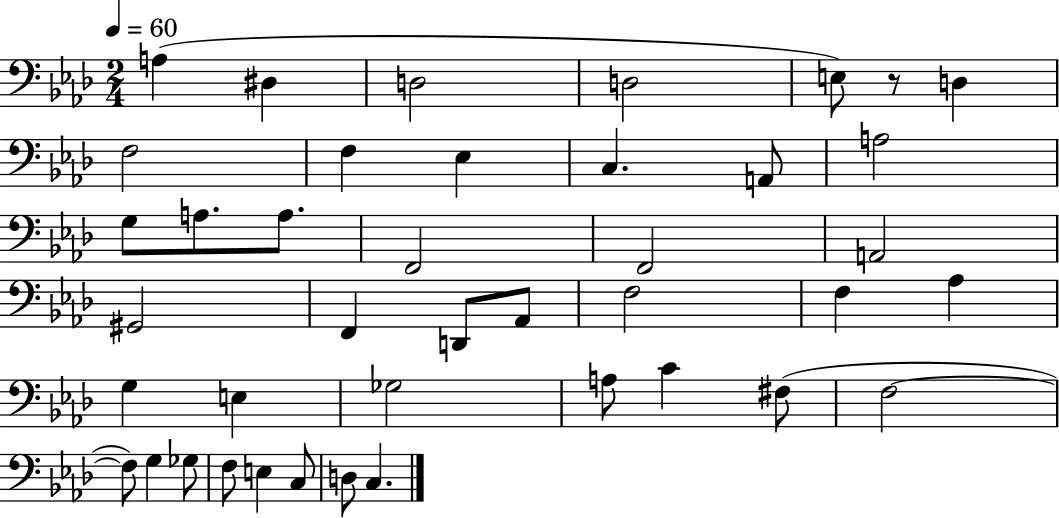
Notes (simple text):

A3/q D#3/q D3/h D3/h E3/e R/e D3/q F3/h F3/q Eb3/q C3/q. A2/e A3/h G3/e A3/e. A3/e. F2/h F2/h A2/h G#2/h F2/q D2/e Ab2/e F3/h F3/q Ab3/q G3/q E3/q Gb3/h A3/e C4/q F#3/e F3/h F3/e G3/q Gb3/e F3/e E3/q C3/e D3/e C3/q.